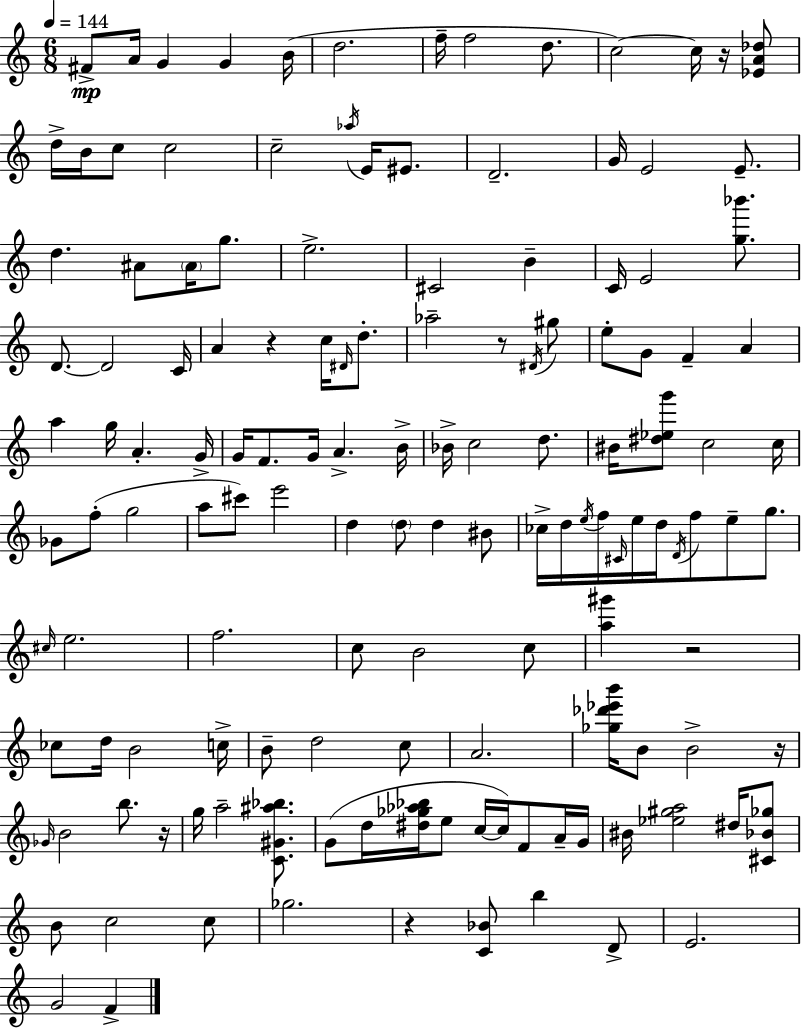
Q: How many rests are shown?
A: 7